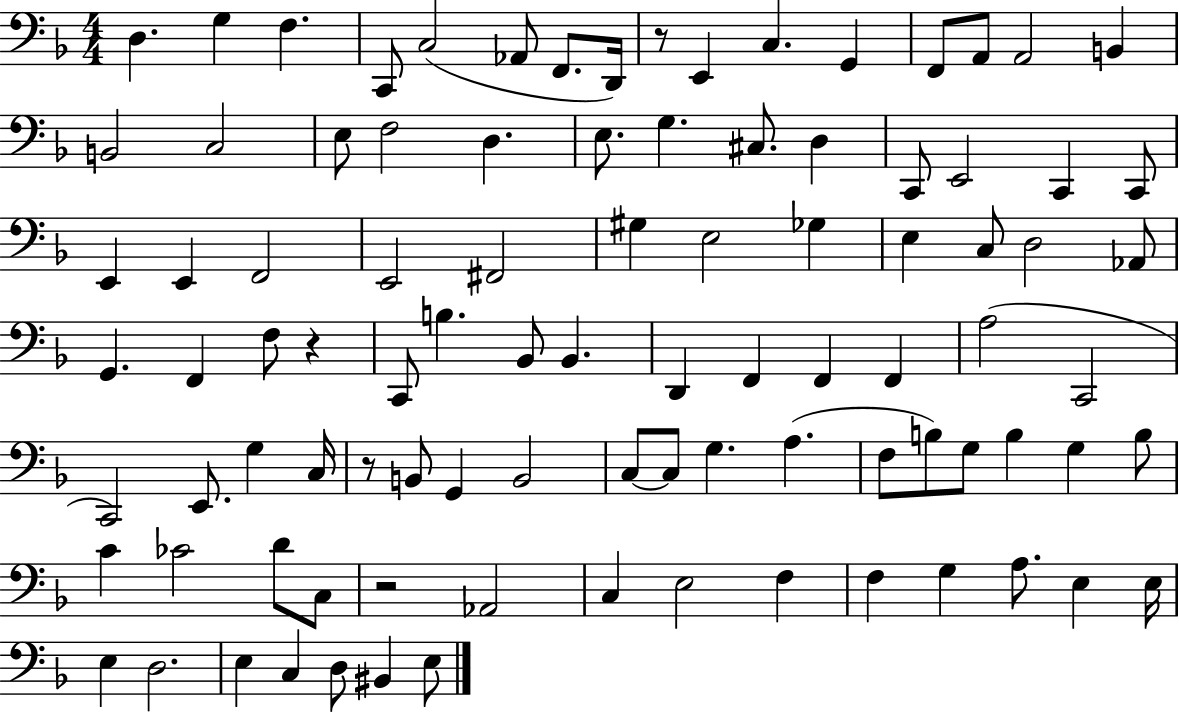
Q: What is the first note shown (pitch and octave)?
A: D3